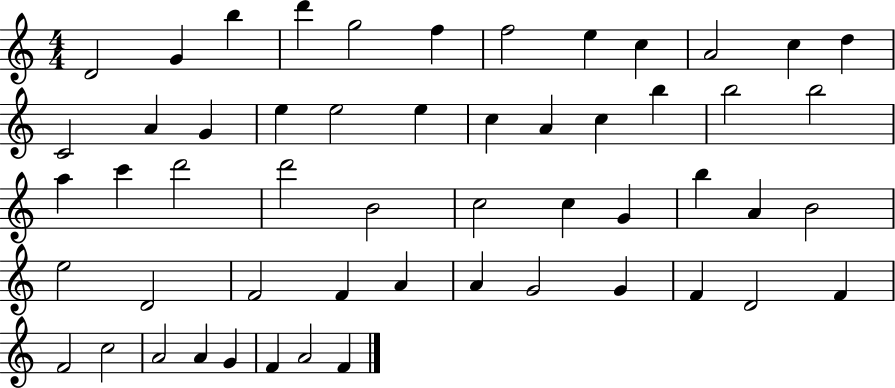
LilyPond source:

{
  \clef treble
  \numericTimeSignature
  \time 4/4
  \key c \major
  d'2 g'4 b''4 | d'''4 g''2 f''4 | f''2 e''4 c''4 | a'2 c''4 d''4 | \break c'2 a'4 g'4 | e''4 e''2 e''4 | c''4 a'4 c''4 b''4 | b''2 b''2 | \break a''4 c'''4 d'''2 | d'''2 b'2 | c''2 c''4 g'4 | b''4 a'4 b'2 | \break e''2 d'2 | f'2 f'4 a'4 | a'4 g'2 g'4 | f'4 d'2 f'4 | \break f'2 c''2 | a'2 a'4 g'4 | f'4 a'2 f'4 | \bar "|."
}